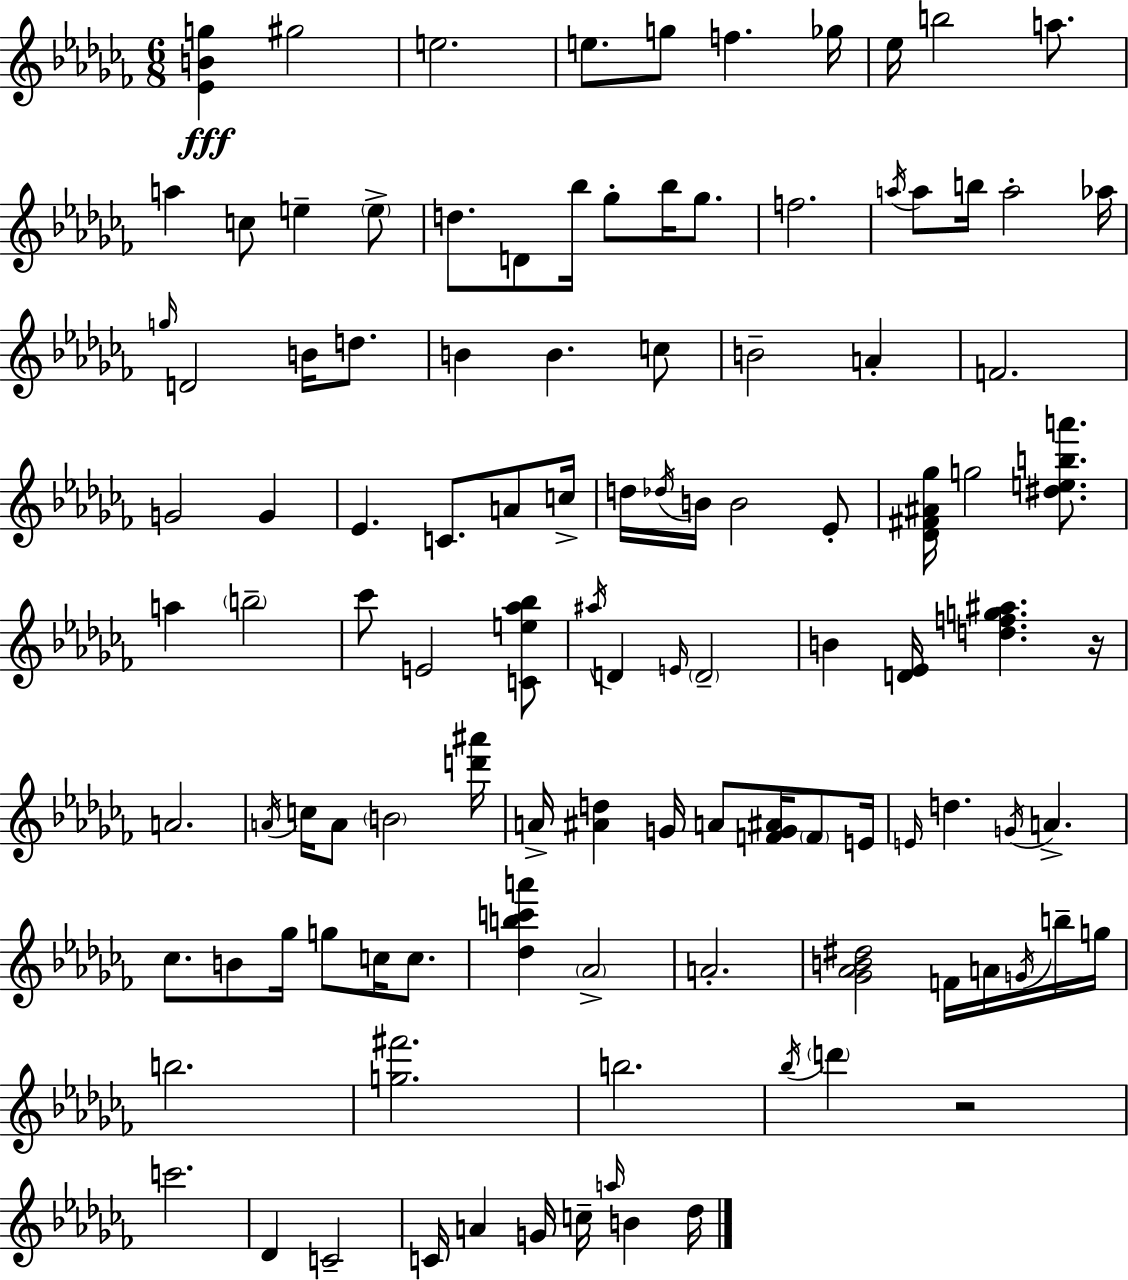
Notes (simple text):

[Eb4,B4,G5]/q G#5/h E5/h. E5/e. G5/e F5/q. Gb5/s Eb5/s B5/h A5/e. A5/q C5/e E5/q E5/e D5/e. D4/e Bb5/s Gb5/e Bb5/s Gb5/e. F5/h. {A5/s} A5/e B5/s A5/h Ab5/s {G5/s} D4/h B4/s D5/e. B4/q B4/q. C5/e B4/h A4/q F4/h. G4/h G4/q Eb4/q. C4/e. A4/e C5/s D5/s {Db5/s} B4/s B4/h Eb4/e [Db4,F#4,A#4,Gb5]/s G5/h [D#5,E5,B5,A6]/e. A5/q B5/h Cb6/e E4/h [C4,E5,Ab5,Bb5]/e {A#5/s} D4/q {E4/s} D4/h B4/q [D4,Eb4]/s [D5,F5,G5,A#5]/q. R/s A4/h. {A4/s} C5/s A4/e B4/h [D6,A#6]/s A4/s [A#4,D5]/q G4/s A4/e [F4,G4,A#4]/s F4/e E4/s {E4/s} D5/q. {G4/s} A4/q. Cb5/e. B4/e Gb5/s G5/e C5/s C5/e. [Db5,B5,C6,A6]/q Ab4/h A4/h. [Gb4,Ab4,B4,D#5]/h F4/s A4/s {G4/s} B5/s G5/s B5/h. [G5,F#6]/h. B5/h. {Bb5/s} D6/q R/h C6/h. Db4/q C4/h C4/s A4/q G4/s C5/s {A5/s} B4/q Db5/s